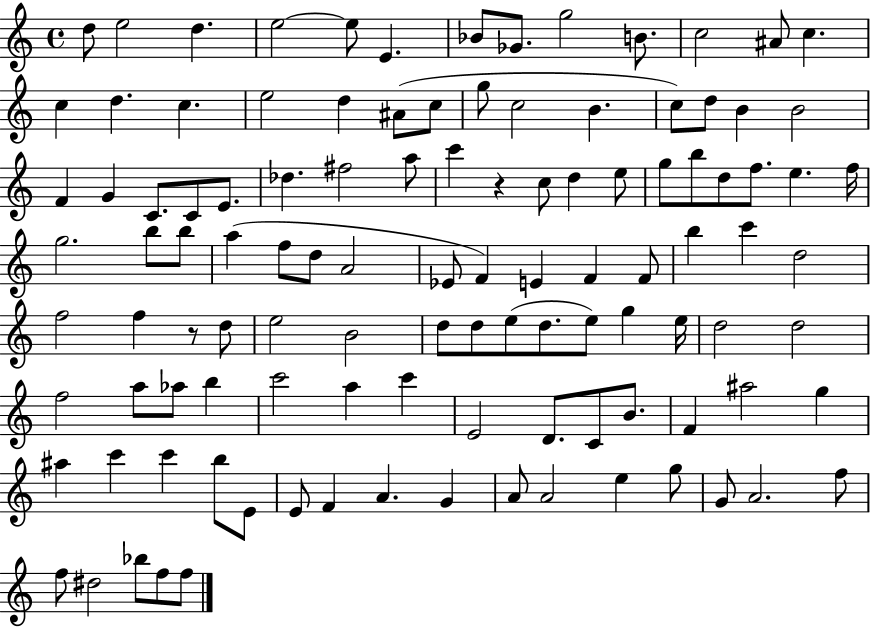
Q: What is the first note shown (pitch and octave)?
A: D5